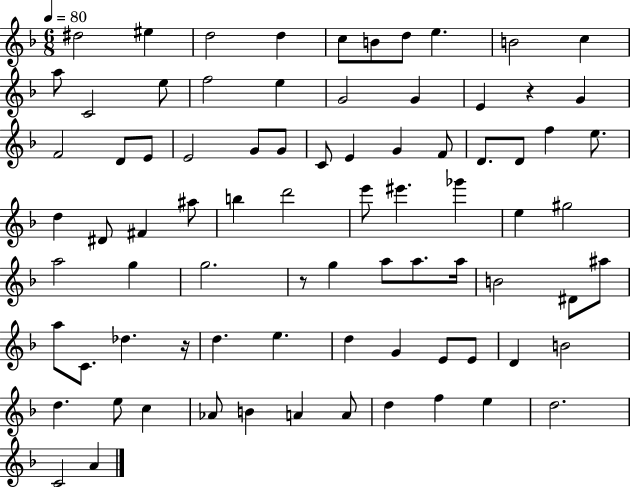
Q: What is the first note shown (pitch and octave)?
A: D#5